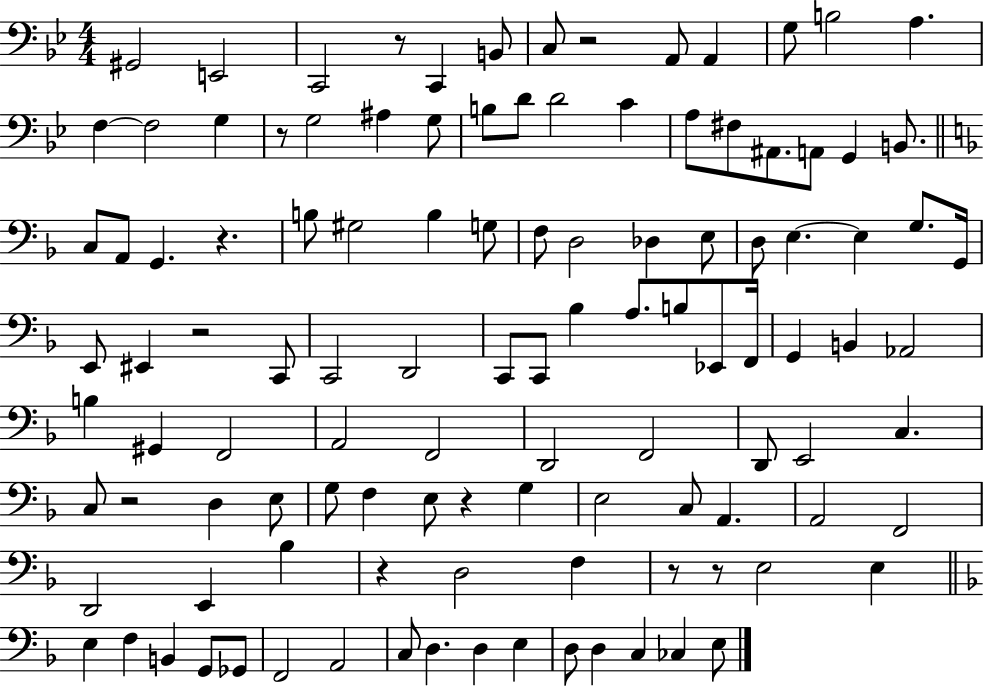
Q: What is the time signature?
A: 4/4